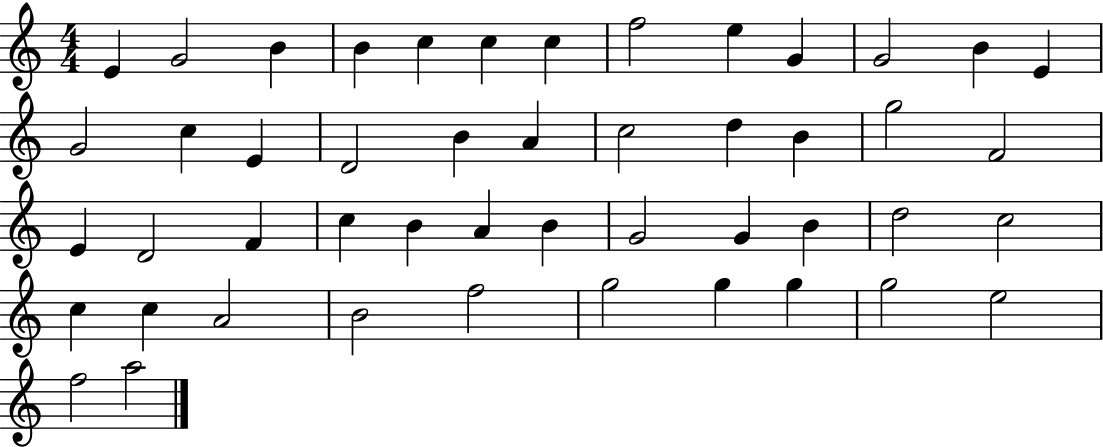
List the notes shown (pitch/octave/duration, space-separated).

E4/q G4/h B4/q B4/q C5/q C5/q C5/q F5/h E5/q G4/q G4/h B4/q E4/q G4/h C5/q E4/q D4/h B4/q A4/q C5/h D5/q B4/q G5/h F4/h E4/q D4/h F4/q C5/q B4/q A4/q B4/q G4/h G4/q B4/q D5/h C5/h C5/q C5/q A4/h B4/h F5/h G5/h G5/q G5/q G5/h E5/h F5/h A5/h